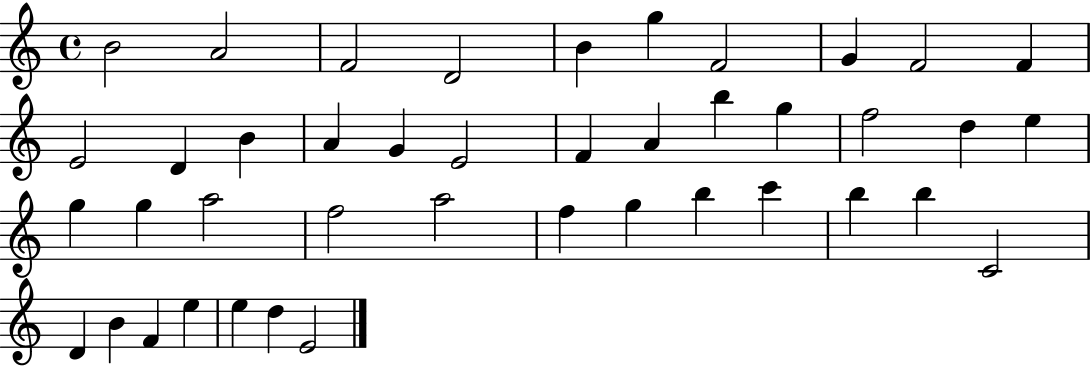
B4/h A4/h F4/h D4/h B4/q G5/q F4/h G4/q F4/h F4/q E4/h D4/q B4/q A4/q G4/q E4/h F4/q A4/q B5/q G5/q F5/h D5/q E5/q G5/q G5/q A5/h F5/h A5/h F5/q G5/q B5/q C6/q B5/q B5/q C4/h D4/q B4/q F4/q E5/q E5/q D5/q E4/h